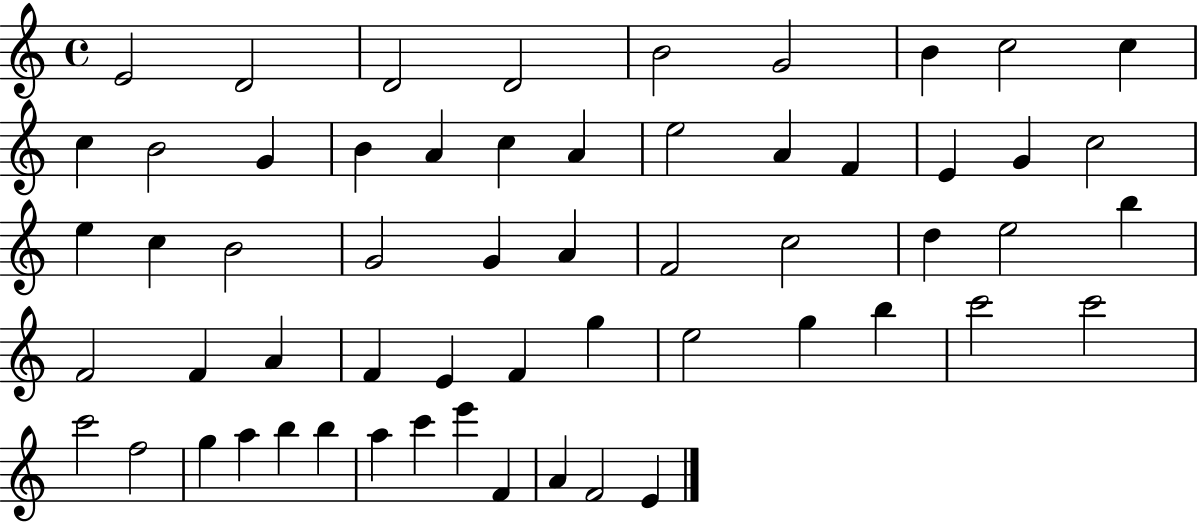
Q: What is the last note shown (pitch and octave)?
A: E4